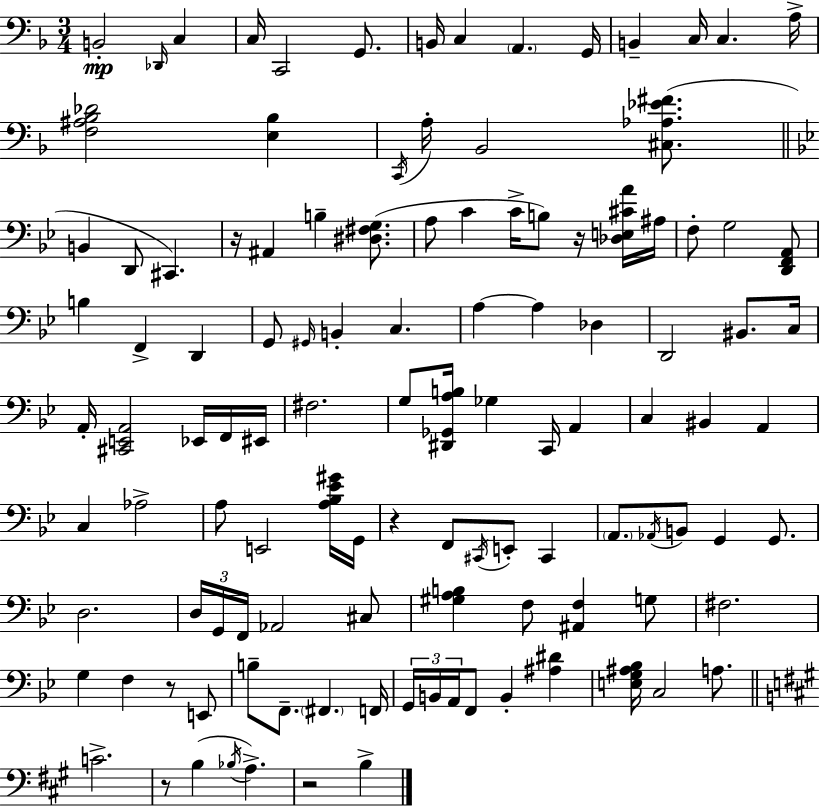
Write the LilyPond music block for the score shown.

{
  \clef bass
  \numericTimeSignature
  \time 3/4
  \key d \minor
  b,2-.\mp \grace { des,16 } c4 | c16 c,2 g,8. | b,16 c4 \parenthesize a,4. g,16 | b,4-- c16 c4. a16-> | \break <f ais bes des'>2 <e bes>4 | \acciaccatura { c,16 } a16-. bes,2 <cis aes ees' fis'>8.( | \bar "||" \break \key bes \major b,4 d,8 cis,4.) | r16 ais,4 b4-- <dis fis g>8.( | a8 c'4 c'16-> b8) r16 <des e cis' a'>16 ais16 | f8-. g2 <d, f, a,>8 | \break b4 f,4-> d,4 | g,8 \grace { gis,16 } b,4-. c4. | a4~ a4 des4 | d,2 bis,8. c16 | \break a,16-. <cis, e, a,>2 ees,16 f,16 eis,16 | fis2. | g8 <dis, ges, a b>16 ges4 c,16 a,4 | c4 bis,4 a,4 | \break c4 aes2-> | a8 e,2 <a bes ees' gis'>16 g,16 | r4 f,8 \acciaccatura { cis,16 } e,8-. cis,4 | \parenthesize a,8. \acciaccatura { aes,16 } b,8 g,4 g,8. | \break d2. | \tuplet 3/2 { d16 g,16 f,16 } aes,2 cis8 | <gis a b>4 f8 <ais, f>4 g8 | fis2. | \break g4 f4 r8 e,8 | b8-- f,8.-- \parenthesize fis,4. f,16 | \tuplet 3/2 { g,16 b,16 a,16 } f,8 b,4-. <ais dis'>4 | <e g ais bes>16 c2 a8. | \break \bar "||" \break \key a \major c'2.-> | r8 b4( \acciaccatura { bes16 } a4.->) | r2 b4-> | \bar "|."
}